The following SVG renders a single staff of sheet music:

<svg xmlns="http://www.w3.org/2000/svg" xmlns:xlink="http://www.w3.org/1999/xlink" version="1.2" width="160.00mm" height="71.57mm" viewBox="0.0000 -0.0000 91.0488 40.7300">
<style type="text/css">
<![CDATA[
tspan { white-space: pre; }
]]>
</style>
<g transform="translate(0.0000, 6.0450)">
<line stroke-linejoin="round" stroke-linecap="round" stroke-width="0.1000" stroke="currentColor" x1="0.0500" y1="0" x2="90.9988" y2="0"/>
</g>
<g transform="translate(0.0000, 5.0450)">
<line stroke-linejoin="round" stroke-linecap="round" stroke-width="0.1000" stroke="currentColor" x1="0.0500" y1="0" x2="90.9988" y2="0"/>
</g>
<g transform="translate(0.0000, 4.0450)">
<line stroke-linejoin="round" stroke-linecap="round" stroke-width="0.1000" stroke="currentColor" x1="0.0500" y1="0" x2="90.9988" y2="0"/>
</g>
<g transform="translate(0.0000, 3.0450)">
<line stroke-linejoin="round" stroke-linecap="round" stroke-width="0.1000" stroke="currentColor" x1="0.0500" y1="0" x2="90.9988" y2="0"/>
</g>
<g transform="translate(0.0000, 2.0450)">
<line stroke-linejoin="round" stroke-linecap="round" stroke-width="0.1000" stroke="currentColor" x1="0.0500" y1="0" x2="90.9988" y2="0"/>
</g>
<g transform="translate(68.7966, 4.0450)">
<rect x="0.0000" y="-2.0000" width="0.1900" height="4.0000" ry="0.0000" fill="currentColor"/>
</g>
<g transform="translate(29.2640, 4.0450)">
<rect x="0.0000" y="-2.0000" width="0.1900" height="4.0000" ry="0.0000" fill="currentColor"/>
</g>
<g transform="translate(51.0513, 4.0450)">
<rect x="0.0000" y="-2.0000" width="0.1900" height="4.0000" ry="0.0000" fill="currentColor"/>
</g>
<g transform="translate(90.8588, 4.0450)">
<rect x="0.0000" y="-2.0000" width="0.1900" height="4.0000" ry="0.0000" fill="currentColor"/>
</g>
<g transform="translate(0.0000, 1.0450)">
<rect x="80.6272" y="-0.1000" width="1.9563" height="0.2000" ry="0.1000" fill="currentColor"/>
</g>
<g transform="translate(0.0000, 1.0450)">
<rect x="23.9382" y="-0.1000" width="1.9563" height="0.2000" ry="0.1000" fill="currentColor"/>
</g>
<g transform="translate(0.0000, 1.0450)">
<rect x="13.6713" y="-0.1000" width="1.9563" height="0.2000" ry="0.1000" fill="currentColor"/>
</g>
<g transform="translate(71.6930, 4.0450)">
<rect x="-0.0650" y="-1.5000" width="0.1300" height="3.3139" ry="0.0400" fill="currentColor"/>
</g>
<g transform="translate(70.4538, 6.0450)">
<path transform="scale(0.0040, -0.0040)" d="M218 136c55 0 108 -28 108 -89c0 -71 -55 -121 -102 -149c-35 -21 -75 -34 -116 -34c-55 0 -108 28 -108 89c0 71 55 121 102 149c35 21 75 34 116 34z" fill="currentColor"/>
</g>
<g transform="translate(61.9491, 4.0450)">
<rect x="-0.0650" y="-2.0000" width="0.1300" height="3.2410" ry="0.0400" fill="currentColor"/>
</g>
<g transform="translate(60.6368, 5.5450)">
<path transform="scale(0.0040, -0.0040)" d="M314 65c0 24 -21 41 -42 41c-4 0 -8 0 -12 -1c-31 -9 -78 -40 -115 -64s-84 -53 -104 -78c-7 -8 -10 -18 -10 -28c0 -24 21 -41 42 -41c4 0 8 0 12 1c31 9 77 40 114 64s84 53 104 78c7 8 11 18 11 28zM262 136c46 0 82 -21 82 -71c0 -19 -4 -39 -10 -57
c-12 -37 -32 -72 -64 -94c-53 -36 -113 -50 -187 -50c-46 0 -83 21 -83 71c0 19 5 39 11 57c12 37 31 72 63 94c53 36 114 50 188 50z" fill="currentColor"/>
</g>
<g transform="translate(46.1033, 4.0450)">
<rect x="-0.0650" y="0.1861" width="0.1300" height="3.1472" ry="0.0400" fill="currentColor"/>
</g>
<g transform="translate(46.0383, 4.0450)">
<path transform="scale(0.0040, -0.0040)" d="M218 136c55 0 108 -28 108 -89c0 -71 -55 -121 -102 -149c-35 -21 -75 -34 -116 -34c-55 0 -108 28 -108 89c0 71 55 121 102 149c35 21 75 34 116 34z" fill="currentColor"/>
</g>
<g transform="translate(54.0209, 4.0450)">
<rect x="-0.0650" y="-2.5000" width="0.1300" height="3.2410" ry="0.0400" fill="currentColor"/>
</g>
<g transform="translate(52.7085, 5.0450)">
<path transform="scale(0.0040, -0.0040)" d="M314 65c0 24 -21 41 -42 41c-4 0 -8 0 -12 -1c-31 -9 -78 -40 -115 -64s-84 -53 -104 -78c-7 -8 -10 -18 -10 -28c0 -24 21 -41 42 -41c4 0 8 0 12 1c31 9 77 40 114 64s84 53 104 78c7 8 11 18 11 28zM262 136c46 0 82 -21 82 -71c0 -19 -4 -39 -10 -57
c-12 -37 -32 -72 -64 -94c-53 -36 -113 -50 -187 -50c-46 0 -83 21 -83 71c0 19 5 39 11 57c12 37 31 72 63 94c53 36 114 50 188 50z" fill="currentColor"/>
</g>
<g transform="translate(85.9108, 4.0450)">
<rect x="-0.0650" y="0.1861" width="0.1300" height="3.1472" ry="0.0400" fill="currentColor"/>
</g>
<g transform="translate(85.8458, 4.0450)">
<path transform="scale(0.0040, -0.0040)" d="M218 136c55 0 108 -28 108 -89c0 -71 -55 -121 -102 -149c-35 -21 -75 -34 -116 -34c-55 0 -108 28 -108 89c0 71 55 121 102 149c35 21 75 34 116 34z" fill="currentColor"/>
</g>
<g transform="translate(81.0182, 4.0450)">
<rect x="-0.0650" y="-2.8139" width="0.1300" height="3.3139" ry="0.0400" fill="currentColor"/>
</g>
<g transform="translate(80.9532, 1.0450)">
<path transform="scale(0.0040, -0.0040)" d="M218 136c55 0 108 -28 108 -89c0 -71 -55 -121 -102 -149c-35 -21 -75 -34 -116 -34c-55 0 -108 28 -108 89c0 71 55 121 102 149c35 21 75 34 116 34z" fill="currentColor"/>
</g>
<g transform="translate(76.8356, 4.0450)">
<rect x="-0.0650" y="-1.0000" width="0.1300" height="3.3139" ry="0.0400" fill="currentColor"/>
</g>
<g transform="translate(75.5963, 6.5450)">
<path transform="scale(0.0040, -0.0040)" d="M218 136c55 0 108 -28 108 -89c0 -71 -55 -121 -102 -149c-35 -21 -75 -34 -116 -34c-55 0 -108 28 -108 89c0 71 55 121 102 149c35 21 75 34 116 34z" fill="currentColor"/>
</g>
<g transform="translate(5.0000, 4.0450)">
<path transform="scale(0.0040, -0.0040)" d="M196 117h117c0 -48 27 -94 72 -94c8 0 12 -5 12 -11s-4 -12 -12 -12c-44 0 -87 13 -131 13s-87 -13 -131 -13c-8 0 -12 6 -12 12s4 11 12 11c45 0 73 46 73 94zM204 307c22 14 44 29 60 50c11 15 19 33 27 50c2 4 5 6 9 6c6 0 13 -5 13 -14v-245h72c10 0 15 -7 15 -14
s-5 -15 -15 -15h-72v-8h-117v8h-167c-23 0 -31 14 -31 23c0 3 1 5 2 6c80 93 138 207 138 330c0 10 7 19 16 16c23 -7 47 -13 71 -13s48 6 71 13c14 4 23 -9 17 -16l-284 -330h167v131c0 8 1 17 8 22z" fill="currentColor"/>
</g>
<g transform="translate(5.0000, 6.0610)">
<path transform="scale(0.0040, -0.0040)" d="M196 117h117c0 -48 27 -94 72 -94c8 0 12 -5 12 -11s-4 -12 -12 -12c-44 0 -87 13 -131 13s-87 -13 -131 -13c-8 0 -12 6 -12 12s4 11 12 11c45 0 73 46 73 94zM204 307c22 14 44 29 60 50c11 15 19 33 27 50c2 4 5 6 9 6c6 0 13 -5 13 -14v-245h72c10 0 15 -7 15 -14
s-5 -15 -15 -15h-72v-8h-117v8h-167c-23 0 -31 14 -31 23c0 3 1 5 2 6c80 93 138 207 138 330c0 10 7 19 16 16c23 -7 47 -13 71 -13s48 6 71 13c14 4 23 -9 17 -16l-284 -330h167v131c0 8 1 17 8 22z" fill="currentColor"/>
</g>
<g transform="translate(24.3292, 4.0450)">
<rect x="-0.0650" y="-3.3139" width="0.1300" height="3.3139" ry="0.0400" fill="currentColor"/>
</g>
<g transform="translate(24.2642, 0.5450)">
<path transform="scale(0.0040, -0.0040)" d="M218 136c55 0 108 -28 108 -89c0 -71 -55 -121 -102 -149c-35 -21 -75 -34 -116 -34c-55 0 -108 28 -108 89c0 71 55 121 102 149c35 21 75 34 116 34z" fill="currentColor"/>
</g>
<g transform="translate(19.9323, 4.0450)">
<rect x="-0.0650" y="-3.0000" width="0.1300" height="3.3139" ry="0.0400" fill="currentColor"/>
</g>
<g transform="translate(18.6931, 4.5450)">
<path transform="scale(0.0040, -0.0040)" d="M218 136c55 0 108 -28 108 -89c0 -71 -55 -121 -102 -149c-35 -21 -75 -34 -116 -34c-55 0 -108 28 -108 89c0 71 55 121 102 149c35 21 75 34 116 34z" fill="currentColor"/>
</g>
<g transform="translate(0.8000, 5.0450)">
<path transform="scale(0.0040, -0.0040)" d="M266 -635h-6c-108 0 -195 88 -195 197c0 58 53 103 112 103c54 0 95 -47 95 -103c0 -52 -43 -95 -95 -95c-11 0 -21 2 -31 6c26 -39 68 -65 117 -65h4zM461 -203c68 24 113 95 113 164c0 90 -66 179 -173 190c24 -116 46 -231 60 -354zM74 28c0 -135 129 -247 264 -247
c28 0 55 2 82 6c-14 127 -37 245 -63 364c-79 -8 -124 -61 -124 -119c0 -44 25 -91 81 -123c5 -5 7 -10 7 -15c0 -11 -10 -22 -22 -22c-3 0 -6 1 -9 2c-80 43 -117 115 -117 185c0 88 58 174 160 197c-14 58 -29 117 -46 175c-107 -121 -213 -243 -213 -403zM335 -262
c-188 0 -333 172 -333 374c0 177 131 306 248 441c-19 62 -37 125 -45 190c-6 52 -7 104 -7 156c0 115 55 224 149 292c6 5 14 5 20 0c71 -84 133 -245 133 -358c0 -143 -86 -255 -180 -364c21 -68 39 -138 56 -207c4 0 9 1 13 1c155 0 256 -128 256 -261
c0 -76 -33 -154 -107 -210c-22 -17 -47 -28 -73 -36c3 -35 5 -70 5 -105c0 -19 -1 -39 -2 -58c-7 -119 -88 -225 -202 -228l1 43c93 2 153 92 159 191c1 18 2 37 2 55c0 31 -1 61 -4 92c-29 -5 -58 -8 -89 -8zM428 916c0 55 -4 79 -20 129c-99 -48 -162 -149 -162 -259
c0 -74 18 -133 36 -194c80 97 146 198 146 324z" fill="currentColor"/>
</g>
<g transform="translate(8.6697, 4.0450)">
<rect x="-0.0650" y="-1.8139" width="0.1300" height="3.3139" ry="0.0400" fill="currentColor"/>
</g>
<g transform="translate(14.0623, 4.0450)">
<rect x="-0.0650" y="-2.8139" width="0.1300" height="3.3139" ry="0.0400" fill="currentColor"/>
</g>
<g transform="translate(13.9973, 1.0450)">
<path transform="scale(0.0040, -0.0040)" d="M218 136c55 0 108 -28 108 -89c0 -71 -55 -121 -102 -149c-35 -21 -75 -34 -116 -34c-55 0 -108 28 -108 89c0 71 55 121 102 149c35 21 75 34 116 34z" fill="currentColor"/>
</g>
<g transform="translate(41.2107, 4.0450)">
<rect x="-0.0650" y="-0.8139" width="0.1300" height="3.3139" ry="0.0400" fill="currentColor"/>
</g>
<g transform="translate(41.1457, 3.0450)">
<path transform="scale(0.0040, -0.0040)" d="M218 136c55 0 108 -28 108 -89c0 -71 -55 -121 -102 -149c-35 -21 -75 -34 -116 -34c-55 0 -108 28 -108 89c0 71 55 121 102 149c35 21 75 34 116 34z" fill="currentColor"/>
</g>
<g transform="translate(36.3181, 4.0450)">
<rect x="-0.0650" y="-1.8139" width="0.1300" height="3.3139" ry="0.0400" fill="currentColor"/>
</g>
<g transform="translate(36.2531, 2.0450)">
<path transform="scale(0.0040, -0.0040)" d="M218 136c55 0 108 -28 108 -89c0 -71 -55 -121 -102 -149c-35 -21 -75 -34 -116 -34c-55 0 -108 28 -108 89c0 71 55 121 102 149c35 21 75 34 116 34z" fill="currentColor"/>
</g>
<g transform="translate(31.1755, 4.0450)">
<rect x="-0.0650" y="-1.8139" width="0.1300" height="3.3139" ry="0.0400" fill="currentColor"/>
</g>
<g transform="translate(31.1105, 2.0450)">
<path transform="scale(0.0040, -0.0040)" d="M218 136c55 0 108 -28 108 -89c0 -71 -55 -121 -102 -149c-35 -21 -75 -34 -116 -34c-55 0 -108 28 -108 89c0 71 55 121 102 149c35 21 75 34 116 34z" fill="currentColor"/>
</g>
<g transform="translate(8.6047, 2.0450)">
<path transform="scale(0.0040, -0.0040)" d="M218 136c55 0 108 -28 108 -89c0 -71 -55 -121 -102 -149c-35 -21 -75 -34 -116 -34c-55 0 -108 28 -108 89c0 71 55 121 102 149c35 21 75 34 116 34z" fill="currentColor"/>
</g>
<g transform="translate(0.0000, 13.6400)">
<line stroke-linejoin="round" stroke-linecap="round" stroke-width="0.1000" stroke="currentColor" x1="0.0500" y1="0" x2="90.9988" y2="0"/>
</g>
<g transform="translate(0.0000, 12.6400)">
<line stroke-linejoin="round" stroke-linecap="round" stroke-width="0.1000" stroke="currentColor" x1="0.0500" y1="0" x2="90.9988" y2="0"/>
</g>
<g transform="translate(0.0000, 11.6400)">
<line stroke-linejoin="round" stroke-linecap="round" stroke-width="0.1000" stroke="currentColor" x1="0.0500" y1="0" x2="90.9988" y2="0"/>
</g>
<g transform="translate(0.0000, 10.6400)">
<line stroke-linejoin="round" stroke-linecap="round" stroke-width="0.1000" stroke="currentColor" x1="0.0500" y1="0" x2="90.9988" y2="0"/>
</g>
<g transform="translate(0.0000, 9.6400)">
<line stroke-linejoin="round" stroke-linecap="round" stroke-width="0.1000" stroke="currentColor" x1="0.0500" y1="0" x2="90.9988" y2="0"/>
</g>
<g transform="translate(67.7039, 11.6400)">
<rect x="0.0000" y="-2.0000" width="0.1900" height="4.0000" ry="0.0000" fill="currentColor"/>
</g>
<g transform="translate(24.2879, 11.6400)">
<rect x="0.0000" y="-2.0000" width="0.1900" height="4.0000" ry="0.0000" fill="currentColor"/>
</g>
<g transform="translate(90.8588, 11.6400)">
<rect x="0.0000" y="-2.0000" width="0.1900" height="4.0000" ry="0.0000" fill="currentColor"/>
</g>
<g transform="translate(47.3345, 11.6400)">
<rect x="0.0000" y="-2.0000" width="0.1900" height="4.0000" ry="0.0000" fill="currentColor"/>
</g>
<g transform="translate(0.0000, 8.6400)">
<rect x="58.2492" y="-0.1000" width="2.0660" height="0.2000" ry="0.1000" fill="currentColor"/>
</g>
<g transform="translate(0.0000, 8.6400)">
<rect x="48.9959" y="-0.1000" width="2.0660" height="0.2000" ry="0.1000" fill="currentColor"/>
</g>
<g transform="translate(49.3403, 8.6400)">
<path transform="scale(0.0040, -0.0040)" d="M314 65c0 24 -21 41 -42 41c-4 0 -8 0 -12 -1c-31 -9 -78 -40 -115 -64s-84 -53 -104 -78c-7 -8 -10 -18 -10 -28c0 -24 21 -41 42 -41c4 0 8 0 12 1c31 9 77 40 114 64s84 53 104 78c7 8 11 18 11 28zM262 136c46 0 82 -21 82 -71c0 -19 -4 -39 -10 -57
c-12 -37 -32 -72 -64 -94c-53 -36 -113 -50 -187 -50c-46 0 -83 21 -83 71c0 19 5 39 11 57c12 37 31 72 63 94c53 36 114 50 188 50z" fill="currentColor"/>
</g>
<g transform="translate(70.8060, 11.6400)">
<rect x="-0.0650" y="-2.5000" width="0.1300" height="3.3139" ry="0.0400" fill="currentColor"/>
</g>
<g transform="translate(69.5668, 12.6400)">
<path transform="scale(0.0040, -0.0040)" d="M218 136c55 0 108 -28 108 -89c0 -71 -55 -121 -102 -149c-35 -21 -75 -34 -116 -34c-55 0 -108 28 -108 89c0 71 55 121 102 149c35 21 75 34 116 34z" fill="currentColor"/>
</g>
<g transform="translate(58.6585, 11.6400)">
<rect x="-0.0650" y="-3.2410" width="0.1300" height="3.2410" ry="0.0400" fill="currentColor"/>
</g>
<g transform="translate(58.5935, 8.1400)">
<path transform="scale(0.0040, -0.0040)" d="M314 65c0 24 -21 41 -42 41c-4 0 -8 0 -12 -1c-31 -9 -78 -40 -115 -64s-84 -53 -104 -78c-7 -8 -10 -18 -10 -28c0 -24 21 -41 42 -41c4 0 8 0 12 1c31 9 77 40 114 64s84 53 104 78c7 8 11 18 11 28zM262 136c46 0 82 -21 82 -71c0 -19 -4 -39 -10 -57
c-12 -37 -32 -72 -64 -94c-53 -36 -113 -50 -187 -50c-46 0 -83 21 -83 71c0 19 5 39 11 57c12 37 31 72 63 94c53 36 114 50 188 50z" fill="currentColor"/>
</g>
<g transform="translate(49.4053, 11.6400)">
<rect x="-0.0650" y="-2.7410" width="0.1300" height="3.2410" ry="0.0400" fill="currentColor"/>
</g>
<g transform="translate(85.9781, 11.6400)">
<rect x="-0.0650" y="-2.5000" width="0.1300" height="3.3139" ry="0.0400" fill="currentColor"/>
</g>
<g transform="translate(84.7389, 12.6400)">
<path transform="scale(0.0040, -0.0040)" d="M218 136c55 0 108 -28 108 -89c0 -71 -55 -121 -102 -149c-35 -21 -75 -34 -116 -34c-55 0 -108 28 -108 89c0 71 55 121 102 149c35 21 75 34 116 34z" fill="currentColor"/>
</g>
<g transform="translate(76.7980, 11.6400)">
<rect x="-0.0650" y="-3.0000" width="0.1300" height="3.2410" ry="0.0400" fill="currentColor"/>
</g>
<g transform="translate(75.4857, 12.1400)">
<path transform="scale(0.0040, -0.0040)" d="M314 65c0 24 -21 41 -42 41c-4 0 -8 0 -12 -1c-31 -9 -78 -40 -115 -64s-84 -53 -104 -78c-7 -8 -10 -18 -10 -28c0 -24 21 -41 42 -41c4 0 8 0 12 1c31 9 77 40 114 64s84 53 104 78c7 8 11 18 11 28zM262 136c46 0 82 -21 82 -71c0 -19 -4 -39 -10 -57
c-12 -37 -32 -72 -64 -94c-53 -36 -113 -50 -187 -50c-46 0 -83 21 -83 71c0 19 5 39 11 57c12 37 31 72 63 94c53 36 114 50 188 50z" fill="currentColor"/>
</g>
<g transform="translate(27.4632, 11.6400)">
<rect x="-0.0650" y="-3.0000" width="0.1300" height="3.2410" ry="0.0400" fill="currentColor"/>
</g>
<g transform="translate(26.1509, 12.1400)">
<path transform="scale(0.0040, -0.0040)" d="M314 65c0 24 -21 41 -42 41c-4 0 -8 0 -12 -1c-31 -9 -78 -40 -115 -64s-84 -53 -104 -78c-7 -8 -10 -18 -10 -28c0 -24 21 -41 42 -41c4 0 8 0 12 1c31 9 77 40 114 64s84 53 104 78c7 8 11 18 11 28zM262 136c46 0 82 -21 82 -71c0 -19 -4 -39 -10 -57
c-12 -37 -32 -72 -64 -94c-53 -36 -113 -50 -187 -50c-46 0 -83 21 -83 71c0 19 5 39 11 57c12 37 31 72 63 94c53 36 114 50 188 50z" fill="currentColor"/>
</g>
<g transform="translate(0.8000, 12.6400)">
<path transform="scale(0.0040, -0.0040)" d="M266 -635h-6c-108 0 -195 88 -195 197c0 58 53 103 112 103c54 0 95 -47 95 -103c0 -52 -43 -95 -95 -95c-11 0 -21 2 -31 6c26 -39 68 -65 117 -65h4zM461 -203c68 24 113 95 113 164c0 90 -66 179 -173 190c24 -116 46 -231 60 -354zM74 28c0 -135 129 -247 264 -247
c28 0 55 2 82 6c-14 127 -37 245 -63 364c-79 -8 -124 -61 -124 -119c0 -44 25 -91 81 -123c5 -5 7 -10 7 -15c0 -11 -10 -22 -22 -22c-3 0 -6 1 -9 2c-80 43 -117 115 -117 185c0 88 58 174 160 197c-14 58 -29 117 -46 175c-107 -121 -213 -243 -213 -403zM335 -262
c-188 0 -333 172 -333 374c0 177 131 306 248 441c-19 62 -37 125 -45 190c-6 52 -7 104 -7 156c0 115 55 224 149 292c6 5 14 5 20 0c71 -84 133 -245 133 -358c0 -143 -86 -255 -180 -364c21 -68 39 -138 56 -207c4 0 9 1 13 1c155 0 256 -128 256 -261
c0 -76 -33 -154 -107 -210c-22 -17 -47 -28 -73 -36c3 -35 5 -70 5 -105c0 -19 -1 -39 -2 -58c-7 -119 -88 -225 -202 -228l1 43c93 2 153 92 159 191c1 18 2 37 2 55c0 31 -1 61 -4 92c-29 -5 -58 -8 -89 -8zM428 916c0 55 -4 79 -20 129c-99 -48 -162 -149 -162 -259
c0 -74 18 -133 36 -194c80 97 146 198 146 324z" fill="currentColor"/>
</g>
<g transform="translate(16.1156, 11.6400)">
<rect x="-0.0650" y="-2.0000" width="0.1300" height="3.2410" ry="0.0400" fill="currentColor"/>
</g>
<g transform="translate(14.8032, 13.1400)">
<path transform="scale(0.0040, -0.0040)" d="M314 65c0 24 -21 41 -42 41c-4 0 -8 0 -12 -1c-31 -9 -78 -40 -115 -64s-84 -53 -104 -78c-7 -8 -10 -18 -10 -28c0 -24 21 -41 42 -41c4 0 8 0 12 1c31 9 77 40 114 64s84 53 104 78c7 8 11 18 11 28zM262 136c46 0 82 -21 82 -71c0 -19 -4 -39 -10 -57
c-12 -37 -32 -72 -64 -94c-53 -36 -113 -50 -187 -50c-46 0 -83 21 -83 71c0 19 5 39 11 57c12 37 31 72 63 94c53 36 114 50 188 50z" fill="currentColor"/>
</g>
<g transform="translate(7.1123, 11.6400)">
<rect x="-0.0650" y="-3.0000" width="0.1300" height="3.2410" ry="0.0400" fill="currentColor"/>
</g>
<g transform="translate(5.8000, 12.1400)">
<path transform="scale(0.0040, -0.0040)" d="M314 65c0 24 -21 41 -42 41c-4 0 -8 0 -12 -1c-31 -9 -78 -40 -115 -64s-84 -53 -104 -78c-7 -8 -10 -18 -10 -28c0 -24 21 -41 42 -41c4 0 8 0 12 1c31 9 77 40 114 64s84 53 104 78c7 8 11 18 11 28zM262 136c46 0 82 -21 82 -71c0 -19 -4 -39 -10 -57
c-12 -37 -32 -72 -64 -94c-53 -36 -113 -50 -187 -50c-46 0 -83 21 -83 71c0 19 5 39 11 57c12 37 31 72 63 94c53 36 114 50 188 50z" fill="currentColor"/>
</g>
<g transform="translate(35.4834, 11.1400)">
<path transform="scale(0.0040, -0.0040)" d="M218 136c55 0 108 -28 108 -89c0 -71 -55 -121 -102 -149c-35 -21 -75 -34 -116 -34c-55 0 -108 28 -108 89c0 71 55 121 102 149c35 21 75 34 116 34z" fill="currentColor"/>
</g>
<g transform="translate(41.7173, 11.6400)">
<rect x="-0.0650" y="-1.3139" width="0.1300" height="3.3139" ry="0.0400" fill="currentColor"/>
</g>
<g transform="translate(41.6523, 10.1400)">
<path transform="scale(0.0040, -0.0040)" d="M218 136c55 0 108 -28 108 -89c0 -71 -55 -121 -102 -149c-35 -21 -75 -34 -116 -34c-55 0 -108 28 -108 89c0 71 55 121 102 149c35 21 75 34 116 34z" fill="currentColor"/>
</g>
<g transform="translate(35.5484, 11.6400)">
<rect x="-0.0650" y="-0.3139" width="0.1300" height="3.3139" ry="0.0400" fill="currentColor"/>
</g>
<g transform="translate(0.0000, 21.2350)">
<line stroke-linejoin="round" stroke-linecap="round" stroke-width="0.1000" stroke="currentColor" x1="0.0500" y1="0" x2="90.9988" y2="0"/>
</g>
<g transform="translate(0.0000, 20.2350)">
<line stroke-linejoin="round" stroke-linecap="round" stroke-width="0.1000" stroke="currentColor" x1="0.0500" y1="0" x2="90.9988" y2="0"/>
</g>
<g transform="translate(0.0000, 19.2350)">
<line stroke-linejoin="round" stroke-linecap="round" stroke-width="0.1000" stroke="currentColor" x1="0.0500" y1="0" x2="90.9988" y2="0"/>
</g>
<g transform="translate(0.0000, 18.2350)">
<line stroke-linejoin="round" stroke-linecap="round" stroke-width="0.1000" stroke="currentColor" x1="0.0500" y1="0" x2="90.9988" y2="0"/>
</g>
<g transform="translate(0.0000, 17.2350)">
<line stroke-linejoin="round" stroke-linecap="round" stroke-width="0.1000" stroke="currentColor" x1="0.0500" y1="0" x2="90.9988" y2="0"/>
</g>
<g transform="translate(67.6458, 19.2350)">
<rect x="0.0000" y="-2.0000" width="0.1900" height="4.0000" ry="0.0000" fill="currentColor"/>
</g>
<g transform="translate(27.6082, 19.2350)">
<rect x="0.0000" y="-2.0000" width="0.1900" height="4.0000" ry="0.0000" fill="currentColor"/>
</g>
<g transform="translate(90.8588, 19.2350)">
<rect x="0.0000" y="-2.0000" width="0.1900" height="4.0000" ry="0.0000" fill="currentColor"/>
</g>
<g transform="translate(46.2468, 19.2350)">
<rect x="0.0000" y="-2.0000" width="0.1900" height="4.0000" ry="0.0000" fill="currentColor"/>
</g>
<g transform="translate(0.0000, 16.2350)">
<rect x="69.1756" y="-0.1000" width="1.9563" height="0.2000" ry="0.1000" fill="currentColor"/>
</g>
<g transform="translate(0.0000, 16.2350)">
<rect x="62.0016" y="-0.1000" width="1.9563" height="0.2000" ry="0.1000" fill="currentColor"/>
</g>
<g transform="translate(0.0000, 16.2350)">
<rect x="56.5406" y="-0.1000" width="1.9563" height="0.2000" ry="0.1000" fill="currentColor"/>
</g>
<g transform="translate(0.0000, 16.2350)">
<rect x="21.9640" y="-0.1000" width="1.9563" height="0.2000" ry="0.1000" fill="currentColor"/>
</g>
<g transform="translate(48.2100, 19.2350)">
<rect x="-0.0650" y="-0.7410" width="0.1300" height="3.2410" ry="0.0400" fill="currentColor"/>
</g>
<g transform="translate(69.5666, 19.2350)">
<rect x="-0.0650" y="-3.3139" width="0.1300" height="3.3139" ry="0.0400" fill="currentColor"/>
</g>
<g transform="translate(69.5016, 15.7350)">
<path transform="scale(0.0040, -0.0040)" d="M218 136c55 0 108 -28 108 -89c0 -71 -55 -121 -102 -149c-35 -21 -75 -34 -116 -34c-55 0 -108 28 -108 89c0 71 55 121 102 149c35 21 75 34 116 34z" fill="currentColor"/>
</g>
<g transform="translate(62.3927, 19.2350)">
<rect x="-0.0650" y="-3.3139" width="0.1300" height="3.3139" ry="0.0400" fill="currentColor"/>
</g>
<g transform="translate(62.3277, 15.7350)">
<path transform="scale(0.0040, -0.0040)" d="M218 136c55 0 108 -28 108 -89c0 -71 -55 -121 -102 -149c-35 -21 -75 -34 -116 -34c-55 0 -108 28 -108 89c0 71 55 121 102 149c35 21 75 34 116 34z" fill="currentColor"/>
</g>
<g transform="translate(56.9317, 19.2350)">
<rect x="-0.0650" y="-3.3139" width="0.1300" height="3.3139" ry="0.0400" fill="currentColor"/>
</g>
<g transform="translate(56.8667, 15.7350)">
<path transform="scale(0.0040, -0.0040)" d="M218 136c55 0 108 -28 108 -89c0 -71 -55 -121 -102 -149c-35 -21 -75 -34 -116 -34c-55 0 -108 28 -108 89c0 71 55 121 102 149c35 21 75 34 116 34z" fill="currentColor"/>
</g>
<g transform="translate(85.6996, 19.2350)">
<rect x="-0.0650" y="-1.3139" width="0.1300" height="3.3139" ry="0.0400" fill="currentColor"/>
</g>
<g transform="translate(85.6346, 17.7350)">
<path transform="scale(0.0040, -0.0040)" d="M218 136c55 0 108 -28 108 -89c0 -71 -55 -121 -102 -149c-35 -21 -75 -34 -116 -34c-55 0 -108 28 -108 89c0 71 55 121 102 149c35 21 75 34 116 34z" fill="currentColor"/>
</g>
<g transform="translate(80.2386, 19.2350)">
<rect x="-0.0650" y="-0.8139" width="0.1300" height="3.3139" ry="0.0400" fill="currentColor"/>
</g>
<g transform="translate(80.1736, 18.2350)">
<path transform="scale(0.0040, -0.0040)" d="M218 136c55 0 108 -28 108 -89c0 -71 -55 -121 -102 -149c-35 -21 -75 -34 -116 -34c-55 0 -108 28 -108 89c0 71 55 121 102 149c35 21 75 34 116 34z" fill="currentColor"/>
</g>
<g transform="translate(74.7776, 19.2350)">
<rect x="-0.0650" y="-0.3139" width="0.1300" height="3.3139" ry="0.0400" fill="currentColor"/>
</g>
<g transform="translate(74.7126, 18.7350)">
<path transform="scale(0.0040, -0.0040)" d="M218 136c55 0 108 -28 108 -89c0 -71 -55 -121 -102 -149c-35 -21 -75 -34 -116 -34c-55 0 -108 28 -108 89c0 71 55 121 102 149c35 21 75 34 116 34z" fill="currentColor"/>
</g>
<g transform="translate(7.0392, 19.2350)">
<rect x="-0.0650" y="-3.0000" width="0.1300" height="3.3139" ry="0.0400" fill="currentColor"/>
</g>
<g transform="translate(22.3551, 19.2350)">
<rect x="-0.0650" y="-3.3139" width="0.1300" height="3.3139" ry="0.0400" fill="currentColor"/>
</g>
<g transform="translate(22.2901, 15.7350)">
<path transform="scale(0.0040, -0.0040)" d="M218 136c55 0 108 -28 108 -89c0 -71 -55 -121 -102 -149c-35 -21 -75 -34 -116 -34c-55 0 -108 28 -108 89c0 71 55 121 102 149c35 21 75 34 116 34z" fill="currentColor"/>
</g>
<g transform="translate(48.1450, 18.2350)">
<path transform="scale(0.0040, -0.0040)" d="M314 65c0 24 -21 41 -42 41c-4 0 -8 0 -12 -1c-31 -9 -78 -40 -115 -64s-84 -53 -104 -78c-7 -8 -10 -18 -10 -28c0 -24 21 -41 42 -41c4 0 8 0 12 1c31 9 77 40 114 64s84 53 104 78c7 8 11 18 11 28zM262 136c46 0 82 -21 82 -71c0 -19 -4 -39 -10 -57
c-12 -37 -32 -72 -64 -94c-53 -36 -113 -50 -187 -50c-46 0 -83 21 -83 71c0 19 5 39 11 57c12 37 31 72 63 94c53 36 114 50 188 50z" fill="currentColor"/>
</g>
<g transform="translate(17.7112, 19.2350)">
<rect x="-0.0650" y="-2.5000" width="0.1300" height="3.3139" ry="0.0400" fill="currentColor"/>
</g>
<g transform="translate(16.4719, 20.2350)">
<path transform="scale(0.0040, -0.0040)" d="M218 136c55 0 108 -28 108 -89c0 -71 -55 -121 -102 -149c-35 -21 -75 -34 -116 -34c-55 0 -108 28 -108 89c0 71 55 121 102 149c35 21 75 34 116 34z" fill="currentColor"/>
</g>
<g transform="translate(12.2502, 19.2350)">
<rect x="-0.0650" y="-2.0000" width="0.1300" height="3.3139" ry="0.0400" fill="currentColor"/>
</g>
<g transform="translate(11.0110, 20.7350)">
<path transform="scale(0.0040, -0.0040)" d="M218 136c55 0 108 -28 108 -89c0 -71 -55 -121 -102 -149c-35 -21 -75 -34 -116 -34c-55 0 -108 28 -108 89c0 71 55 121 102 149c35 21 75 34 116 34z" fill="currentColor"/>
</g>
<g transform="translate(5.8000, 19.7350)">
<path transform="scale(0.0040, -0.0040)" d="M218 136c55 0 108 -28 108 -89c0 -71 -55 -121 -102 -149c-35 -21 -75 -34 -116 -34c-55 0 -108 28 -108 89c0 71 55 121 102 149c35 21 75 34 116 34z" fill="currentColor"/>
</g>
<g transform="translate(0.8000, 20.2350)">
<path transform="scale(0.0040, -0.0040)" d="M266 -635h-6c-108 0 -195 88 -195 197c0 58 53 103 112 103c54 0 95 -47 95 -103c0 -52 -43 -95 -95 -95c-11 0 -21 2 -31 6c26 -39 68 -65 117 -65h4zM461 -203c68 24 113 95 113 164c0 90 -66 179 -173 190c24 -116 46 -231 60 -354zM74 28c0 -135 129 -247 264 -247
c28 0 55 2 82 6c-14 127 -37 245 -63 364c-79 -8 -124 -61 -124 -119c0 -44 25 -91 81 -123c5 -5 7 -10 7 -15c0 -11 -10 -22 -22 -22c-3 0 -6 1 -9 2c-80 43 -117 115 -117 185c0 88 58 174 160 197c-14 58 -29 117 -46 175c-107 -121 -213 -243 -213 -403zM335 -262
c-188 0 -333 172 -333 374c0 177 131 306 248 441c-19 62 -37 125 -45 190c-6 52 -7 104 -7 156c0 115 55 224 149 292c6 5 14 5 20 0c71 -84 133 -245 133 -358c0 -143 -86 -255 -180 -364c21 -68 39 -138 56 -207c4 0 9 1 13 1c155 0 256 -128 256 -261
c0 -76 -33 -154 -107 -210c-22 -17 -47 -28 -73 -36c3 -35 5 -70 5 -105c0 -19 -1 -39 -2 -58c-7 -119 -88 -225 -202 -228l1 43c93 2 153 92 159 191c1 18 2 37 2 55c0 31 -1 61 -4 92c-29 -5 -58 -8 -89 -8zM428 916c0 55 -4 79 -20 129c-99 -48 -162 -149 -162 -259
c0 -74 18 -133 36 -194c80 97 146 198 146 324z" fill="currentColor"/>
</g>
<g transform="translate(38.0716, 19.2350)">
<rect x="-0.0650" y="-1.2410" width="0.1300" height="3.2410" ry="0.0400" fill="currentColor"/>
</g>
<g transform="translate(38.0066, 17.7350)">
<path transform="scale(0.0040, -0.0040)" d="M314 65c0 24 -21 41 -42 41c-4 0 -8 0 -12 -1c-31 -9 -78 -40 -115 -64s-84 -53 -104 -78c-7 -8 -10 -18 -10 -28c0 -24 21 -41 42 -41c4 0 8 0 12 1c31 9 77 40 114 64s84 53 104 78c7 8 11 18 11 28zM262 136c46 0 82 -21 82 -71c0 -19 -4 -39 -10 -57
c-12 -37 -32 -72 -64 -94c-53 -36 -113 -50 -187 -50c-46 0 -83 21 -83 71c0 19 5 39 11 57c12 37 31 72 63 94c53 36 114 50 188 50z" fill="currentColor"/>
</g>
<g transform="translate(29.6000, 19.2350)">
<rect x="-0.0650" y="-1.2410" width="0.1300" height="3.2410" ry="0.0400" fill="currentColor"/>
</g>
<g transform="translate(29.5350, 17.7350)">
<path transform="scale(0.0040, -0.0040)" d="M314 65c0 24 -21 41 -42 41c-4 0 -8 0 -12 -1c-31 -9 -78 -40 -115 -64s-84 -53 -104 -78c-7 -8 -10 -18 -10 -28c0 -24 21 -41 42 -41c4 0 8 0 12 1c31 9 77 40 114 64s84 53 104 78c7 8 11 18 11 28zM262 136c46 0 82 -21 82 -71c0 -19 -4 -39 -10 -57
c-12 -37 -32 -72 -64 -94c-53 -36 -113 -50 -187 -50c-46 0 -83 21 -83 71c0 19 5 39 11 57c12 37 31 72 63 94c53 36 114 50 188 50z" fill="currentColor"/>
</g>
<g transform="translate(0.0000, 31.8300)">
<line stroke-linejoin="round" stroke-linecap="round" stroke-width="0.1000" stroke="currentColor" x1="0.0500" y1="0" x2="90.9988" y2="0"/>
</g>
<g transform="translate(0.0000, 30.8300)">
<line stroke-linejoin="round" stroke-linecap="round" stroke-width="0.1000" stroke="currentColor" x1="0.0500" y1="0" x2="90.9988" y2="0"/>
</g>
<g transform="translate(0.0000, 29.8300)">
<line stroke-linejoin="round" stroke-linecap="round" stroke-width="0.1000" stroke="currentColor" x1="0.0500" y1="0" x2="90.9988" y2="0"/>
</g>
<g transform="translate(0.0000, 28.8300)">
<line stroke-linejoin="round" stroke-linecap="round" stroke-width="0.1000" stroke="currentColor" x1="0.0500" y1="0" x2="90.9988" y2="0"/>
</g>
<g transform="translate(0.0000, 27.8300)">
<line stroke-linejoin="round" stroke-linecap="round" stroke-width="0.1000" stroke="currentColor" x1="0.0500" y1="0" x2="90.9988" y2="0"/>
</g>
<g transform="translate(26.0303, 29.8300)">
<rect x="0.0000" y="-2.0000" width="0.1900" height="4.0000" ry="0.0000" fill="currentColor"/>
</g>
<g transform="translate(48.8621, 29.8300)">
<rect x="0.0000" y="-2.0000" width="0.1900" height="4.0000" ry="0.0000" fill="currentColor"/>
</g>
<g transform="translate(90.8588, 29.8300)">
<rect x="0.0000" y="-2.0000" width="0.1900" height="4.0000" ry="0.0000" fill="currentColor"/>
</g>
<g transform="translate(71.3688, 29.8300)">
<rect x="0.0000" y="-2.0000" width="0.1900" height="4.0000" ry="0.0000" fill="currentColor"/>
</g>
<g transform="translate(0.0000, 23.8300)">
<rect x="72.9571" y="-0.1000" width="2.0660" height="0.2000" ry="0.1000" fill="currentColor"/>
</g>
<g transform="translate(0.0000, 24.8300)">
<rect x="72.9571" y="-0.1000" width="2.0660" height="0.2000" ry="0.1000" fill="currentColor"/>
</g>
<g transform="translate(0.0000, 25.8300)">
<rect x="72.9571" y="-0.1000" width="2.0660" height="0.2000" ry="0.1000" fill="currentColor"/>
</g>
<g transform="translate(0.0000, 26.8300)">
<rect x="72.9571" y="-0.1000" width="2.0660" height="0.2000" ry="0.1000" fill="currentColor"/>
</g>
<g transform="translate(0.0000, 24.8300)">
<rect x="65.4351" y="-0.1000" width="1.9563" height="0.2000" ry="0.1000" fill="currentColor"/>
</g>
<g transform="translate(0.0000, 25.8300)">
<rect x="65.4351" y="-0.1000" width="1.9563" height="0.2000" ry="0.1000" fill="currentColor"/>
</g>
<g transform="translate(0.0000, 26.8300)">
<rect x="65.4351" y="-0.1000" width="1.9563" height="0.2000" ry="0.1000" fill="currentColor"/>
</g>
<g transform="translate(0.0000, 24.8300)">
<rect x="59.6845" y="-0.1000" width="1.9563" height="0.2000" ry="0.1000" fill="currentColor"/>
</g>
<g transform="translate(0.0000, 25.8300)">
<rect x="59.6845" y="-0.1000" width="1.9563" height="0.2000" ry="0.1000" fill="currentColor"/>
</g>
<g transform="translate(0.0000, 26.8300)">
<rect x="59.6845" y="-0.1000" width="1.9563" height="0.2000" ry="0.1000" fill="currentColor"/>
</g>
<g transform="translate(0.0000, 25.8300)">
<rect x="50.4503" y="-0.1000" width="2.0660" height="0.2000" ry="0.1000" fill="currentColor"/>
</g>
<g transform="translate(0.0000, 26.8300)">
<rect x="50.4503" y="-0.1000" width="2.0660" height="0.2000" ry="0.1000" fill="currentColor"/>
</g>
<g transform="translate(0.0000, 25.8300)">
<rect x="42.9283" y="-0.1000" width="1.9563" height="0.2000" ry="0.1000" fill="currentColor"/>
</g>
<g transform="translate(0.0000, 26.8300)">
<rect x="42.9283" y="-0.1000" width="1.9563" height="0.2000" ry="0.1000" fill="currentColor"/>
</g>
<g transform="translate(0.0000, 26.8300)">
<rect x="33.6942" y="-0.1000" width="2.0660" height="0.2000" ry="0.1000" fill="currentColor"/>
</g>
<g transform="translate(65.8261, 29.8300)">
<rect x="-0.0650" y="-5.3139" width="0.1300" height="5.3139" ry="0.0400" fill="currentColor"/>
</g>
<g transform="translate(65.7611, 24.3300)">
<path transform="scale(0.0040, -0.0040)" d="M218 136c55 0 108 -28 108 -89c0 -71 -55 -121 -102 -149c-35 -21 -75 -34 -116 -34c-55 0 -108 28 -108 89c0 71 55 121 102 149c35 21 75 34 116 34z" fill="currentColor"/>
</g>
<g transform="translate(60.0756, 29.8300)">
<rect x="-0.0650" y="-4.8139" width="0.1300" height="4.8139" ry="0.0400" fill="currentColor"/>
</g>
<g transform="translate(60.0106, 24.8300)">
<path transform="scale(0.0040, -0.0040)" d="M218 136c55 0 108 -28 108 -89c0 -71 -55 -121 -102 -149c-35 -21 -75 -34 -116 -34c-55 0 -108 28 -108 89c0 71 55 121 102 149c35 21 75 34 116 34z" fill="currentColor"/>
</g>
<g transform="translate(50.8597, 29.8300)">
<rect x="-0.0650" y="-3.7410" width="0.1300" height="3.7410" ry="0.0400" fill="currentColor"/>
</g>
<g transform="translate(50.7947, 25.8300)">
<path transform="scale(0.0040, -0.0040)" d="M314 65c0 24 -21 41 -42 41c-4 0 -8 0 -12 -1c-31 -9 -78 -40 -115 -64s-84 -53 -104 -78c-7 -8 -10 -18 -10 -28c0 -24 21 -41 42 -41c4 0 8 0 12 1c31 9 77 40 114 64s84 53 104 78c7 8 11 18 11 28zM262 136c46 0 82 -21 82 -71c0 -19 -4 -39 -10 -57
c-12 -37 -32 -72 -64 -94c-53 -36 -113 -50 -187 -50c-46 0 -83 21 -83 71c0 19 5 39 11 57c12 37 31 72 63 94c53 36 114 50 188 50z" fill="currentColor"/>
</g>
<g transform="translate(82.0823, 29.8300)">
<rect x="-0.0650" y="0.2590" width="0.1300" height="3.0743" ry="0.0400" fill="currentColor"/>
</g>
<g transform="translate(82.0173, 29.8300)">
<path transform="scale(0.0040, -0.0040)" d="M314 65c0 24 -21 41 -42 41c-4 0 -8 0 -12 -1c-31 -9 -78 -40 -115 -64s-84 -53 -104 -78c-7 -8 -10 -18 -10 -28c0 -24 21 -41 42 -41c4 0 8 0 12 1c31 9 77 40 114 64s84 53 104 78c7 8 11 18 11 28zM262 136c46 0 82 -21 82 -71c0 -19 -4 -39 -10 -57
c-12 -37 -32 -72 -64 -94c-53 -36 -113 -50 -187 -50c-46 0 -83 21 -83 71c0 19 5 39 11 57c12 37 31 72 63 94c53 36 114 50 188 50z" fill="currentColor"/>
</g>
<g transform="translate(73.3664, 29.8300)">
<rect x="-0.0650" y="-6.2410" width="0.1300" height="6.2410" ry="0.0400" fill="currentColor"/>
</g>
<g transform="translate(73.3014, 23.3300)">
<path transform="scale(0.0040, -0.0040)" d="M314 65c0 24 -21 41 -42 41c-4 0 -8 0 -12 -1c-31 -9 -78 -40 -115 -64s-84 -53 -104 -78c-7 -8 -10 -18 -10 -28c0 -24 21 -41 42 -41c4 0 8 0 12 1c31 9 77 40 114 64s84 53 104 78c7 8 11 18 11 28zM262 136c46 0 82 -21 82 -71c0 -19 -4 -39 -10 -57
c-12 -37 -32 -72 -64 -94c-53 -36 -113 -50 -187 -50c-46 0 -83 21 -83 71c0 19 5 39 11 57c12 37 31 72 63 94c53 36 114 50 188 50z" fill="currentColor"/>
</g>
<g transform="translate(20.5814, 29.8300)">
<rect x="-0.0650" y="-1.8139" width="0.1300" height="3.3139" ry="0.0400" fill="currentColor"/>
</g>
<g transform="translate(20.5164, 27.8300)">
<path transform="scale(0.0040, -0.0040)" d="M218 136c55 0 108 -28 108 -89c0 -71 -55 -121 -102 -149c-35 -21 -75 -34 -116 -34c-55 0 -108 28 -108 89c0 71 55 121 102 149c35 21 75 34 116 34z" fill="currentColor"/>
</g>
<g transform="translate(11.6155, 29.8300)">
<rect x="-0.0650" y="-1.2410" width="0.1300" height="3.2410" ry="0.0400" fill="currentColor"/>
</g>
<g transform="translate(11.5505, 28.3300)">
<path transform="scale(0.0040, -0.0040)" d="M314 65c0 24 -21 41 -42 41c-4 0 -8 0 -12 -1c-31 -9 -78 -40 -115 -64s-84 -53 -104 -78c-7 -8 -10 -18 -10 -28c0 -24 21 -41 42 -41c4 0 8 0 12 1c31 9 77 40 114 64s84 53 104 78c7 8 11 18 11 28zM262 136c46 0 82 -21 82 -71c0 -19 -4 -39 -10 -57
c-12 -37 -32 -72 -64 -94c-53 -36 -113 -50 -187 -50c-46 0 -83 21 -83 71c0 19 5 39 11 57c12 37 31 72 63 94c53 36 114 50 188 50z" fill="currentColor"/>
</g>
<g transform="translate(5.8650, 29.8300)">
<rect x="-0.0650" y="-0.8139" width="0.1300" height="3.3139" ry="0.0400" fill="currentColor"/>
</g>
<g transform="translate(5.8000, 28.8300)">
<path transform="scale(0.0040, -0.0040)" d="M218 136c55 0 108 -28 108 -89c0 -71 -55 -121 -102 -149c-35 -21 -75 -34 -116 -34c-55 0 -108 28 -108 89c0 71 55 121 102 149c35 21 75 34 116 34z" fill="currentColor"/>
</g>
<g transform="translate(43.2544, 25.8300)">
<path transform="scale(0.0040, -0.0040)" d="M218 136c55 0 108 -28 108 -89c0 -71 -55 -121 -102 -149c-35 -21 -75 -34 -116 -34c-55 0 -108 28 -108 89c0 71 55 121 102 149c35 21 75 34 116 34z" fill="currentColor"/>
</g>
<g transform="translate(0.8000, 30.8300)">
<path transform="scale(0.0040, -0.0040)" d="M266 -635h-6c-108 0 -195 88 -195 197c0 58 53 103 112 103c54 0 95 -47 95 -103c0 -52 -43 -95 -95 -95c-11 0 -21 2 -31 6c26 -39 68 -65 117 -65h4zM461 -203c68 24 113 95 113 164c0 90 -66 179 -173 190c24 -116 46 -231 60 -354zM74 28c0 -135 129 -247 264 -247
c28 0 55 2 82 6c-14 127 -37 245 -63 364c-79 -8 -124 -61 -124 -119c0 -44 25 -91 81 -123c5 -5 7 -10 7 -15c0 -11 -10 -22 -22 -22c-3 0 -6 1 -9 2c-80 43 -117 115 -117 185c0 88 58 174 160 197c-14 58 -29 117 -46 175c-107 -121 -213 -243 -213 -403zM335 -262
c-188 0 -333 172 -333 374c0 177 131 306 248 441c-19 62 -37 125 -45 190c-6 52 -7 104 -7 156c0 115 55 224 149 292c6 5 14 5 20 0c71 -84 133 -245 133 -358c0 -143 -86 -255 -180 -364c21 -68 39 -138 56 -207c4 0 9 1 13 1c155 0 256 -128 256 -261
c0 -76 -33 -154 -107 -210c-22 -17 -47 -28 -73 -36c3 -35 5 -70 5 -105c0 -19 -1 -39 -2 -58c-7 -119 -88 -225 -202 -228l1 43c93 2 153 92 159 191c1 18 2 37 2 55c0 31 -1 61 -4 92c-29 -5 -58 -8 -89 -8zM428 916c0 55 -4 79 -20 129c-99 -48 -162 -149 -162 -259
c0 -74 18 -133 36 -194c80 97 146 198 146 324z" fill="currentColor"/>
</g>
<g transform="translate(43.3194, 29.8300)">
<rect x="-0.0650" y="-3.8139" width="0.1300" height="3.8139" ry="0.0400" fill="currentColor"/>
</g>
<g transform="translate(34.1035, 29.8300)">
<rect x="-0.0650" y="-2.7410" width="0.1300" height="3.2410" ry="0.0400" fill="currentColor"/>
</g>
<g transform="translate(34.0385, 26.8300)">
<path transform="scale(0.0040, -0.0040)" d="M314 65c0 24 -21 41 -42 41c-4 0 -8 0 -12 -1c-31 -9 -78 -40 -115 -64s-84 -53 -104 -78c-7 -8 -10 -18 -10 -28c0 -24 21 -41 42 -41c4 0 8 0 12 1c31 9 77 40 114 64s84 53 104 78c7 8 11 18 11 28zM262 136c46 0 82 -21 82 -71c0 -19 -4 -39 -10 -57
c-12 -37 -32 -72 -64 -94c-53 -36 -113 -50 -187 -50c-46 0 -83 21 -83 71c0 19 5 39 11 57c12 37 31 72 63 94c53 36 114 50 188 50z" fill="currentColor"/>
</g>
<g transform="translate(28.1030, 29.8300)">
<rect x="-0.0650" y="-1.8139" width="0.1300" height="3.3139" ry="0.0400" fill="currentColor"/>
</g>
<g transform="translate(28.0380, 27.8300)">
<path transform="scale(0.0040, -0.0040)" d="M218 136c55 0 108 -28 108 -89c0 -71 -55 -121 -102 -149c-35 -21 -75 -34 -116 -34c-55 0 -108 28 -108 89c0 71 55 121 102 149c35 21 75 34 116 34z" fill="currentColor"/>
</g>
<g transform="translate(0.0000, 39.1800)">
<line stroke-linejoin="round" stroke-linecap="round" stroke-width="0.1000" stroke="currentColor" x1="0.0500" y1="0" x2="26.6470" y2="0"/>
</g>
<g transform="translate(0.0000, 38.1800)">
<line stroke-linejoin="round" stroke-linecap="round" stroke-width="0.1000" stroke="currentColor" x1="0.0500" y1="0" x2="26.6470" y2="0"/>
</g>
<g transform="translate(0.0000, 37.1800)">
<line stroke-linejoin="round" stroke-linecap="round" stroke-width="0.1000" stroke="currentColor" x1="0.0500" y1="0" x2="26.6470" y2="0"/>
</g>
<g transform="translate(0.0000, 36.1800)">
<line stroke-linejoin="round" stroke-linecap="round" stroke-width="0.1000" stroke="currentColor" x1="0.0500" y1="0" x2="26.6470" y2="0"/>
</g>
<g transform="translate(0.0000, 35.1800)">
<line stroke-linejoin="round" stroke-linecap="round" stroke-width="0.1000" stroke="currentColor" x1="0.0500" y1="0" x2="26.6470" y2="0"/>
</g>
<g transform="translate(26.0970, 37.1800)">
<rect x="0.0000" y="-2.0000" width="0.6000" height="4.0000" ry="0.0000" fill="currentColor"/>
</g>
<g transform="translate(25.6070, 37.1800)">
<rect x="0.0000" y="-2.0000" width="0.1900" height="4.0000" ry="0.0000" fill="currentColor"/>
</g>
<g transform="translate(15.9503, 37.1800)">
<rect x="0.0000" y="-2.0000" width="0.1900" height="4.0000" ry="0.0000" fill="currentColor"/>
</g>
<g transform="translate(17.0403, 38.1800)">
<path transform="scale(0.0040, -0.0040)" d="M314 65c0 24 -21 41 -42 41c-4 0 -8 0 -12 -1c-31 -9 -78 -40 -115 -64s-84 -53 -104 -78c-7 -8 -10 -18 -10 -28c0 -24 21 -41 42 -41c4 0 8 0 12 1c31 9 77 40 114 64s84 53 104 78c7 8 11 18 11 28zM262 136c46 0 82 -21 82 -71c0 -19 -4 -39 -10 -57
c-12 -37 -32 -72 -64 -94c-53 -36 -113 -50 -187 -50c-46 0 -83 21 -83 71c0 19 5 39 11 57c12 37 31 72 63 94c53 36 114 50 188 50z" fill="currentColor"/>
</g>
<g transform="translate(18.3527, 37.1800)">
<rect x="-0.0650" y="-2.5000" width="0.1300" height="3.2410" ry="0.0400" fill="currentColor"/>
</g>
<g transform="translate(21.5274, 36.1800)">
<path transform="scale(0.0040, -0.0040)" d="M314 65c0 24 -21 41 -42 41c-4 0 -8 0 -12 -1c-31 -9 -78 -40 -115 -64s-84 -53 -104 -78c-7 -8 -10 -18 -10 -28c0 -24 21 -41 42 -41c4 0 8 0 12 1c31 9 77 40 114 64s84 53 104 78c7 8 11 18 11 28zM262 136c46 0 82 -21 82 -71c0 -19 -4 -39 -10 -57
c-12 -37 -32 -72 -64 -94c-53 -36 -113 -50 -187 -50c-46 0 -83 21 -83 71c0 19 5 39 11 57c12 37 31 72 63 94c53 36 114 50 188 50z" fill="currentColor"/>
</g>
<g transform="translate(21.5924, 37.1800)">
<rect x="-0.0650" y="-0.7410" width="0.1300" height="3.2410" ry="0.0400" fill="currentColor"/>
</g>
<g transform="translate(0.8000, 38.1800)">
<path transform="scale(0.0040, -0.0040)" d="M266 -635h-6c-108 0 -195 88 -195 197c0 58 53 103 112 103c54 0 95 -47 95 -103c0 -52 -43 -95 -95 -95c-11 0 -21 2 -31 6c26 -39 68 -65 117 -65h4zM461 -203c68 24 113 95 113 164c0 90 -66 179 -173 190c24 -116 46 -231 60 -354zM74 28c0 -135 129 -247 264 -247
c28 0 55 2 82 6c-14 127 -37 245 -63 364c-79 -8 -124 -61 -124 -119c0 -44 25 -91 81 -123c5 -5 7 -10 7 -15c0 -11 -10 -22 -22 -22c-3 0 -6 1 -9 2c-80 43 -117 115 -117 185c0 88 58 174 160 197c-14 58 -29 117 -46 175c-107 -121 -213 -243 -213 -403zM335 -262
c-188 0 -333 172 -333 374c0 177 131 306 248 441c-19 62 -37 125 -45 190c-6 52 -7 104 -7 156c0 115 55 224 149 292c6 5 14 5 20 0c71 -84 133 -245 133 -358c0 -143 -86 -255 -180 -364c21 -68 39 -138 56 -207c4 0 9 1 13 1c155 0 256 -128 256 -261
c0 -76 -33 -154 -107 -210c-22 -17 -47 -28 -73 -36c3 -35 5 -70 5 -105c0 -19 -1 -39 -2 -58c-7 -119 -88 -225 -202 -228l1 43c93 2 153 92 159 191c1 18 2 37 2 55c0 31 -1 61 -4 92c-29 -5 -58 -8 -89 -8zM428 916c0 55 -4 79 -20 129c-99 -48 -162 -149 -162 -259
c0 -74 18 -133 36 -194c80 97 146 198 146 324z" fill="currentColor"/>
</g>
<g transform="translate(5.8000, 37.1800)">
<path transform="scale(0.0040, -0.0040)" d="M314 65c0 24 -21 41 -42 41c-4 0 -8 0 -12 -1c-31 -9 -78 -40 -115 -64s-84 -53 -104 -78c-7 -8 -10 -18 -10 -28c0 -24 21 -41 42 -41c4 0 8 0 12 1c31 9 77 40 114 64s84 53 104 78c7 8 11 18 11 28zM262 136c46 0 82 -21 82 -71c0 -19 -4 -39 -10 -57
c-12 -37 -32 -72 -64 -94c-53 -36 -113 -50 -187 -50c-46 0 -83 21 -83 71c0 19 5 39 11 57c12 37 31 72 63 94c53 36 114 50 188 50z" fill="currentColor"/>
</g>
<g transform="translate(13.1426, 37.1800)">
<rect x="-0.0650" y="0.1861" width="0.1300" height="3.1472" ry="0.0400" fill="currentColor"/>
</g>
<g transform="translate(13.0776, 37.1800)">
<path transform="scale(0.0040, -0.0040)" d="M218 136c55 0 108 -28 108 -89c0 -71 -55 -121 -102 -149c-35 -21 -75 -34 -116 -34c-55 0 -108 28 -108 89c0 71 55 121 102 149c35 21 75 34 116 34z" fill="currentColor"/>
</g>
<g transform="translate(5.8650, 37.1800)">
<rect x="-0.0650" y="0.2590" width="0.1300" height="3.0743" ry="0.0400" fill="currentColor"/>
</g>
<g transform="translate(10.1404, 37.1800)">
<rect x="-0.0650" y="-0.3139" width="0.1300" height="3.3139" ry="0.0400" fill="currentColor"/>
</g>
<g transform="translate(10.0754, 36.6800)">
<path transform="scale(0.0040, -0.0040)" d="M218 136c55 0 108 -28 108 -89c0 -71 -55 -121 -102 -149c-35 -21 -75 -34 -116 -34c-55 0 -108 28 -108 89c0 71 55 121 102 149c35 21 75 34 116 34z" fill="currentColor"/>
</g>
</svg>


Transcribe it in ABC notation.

X:1
T:
M:4/4
L:1/8
K:C
f2 a2 A2 b2 | f2 f2 d2 B2 | G4 F4 | E2 D2 a2 B2 |
A4 F4 | A4 c2 e2 | a4 b4 | G2 A4 G2 |
A2 F2 G2 b2 | e4 e4 | d4 b2 b2 | b2 c2 d2 e2 |
d2 e4 f2 | f2 a4 c'2 | c'4 e'2 f'2 | a'4 B4 |
B4 c2 B2 | G4 d4 |]